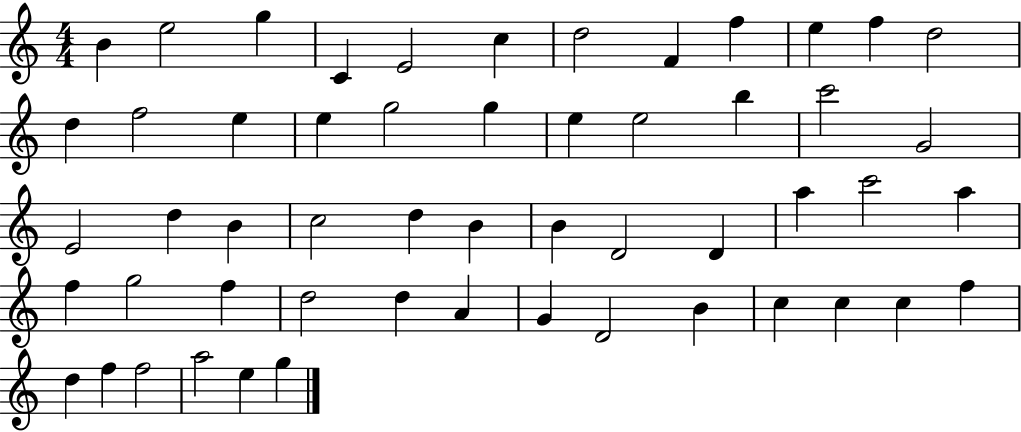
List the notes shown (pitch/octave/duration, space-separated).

B4/q E5/h G5/q C4/q E4/h C5/q D5/h F4/q F5/q E5/q F5/q D5/h D5/q F5/h E5/q E5/q G5/h G5/q E5/q E5/h B5/q C6/h G4/h E4/h D5/q B4/q C5/h D5/q B4/q B4/q D4/h D4/q A5/q C6/h A5/q F5/q G5/h F5/q D5/h D5/q A4/q G4/q D4/h B4/q C5/q C5/q C5/q F5/q D5/q F5/q F5/h A5/h E5/q G5/q